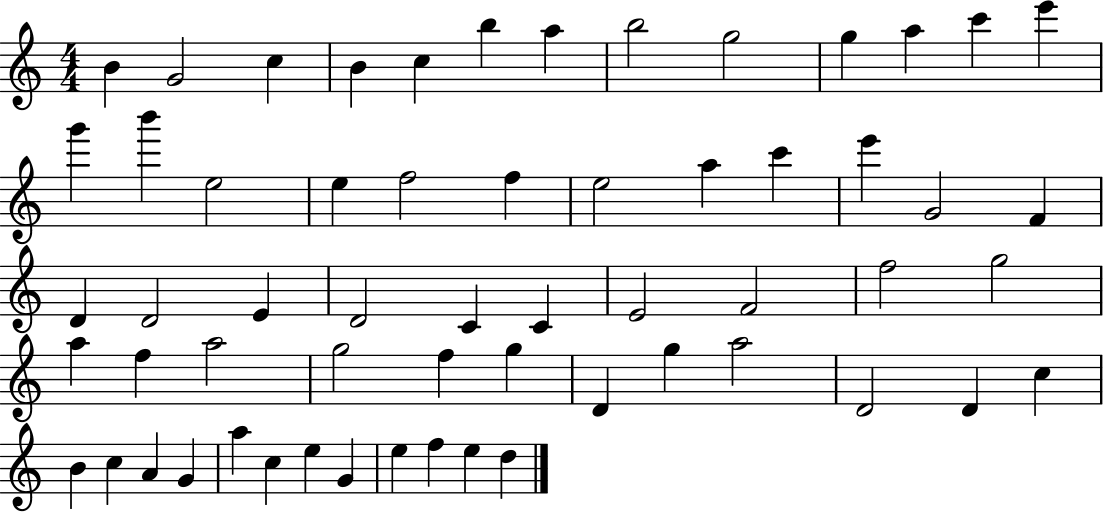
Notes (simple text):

B4/q G4/h C5/q B4/q C5/q B5/q A5/q B5/h G5/h G5/q A5/q C6/q E6/q G6/q B6/q E5/h E5/q F5/h F5/q E5/h A5/q C6/q E6/q G4/h F4/q D4/q D4/h E4/q D4/h C4/q C4/q E4/h F4/h F5/h G5/h A5/q F5/q A5/h G5/h F5/q G5/q D4/q G5/q A5/h D4/h D4/q C5/q B4/q C5/q A4/q G4/q A5/q C5/q E5/q G4/q E5/q F5/q E5/q D5/q